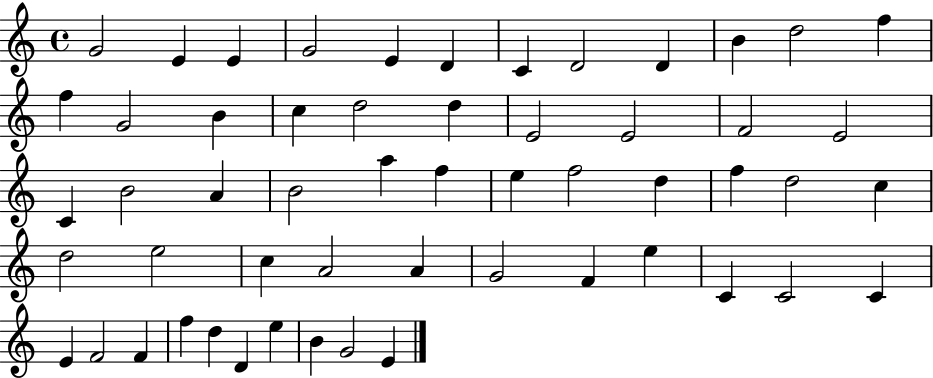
G4/h E4/q E4/q G4/h E4/q D4/q C4/q D4/h D4/q B4/q D5/h F5/q F5/q G4/h B4/q C5/q D5/h D5/q E4/h E4/h F4/h E4/h C4/q B4/h A4/q B4/h A5/q F5/q E5/q F5/h D5/q F5/q D5/h C5/q D5/h E5/h C5/q A4/h A4/q G4/h F4/q E5/q C4/q C4/h C4/q E4/q F4/h F4/q F5/q D5/q D4/q E5/q B4/q G4/h E4/q